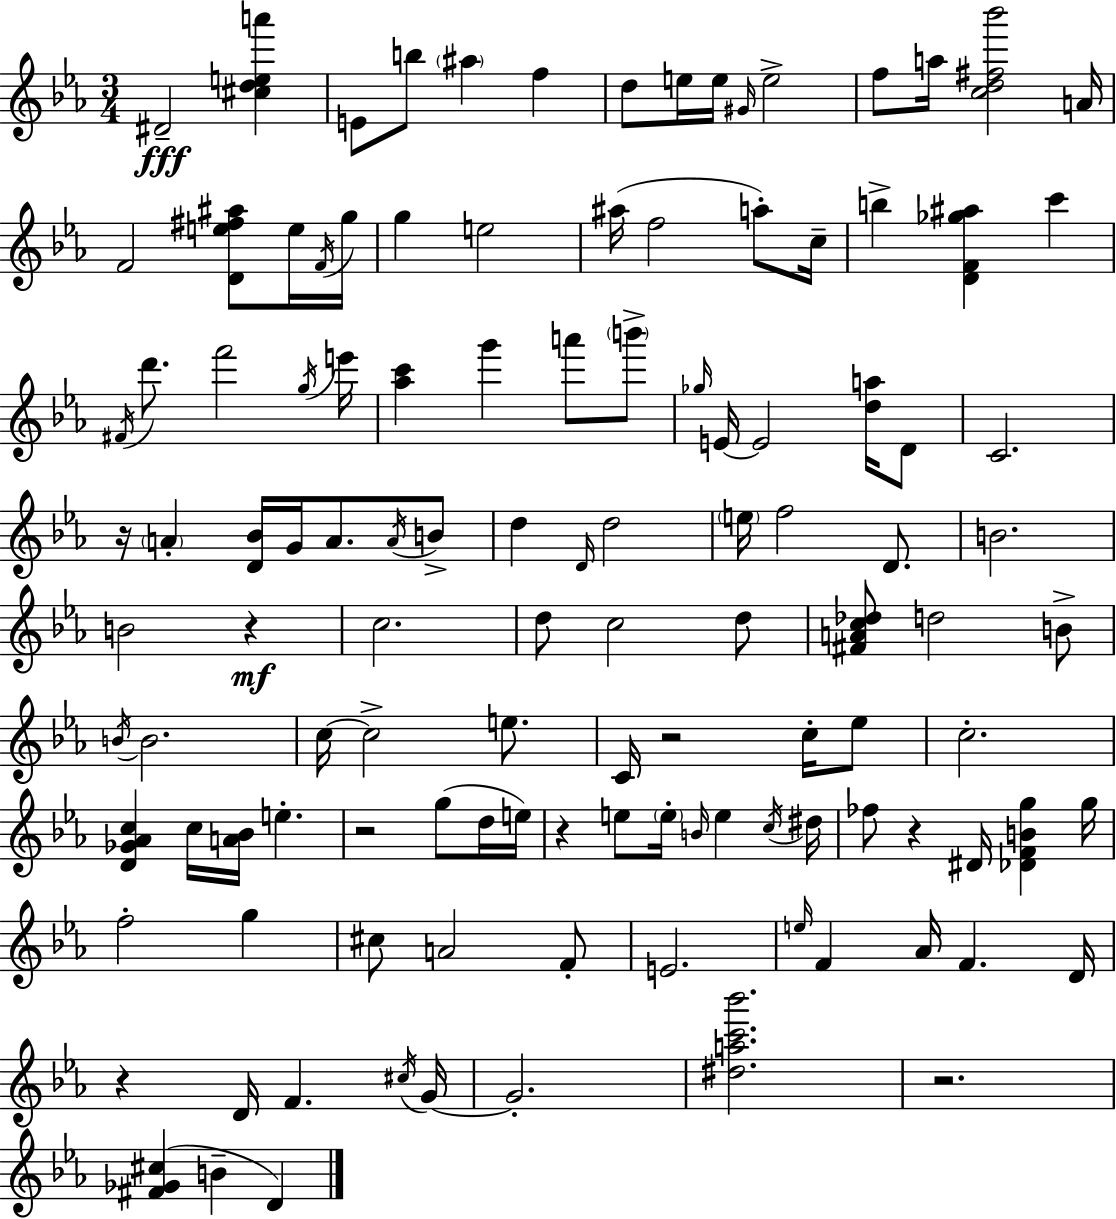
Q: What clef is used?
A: treble